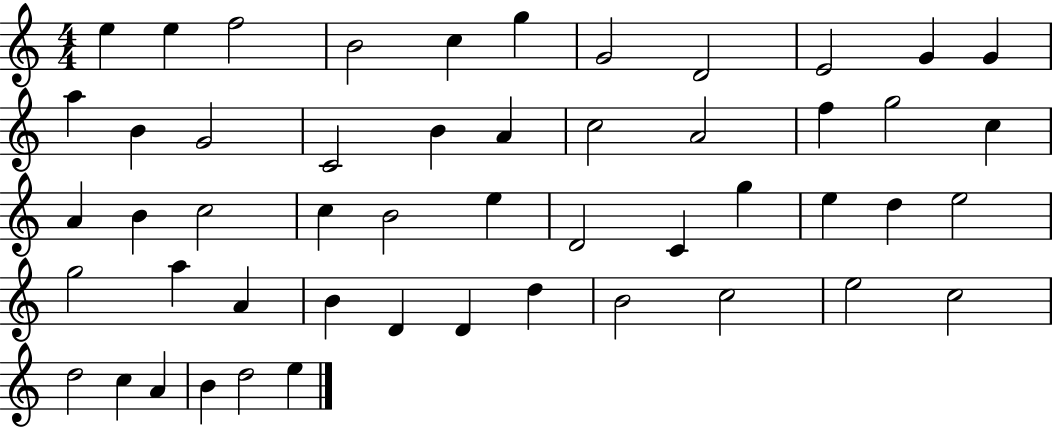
E5/q E5/q F5/h B4/h C5/q G5/q G4/h D4/h E4/h G4/q G4/q A5/q B4/q G4/h C4/h B4/q A4/q C5/h A4/h F5/q G5/h C5/q A4/q B4/q C5/h C5/q B4/h E5/q D4/h C4/q G5/q E5/q D5/q E5/h G5/h A5/q A4/q B4/q D4/q D4/q D5/q B4/h C5/h E5/h C5/h D5/h C5/q A4/q B4/q D5/h E5/q